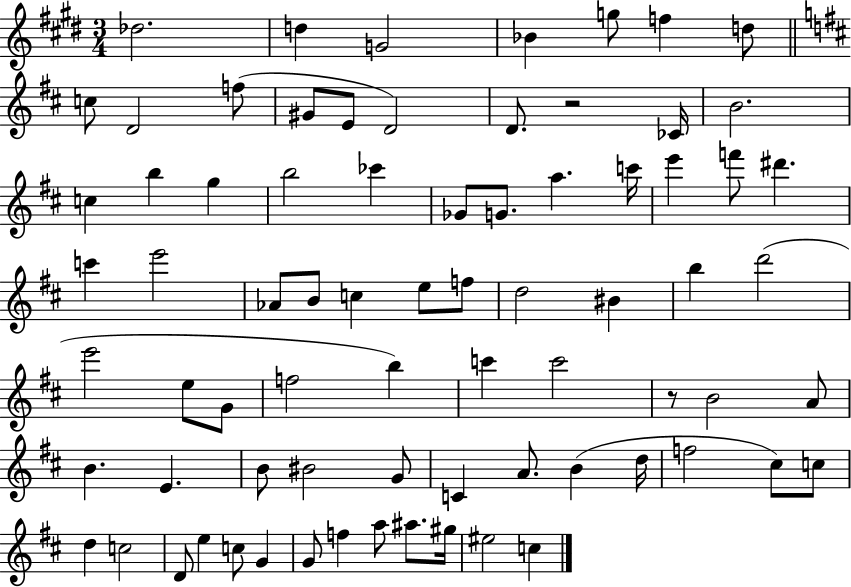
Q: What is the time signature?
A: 3/4